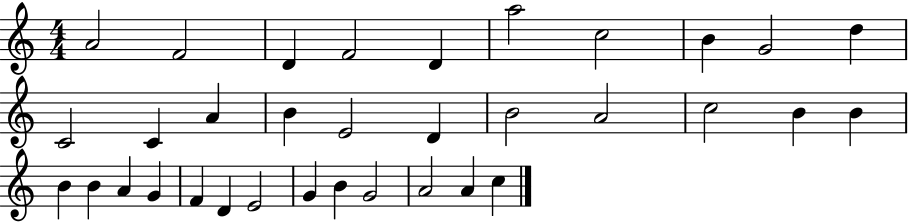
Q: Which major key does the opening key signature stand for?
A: C major